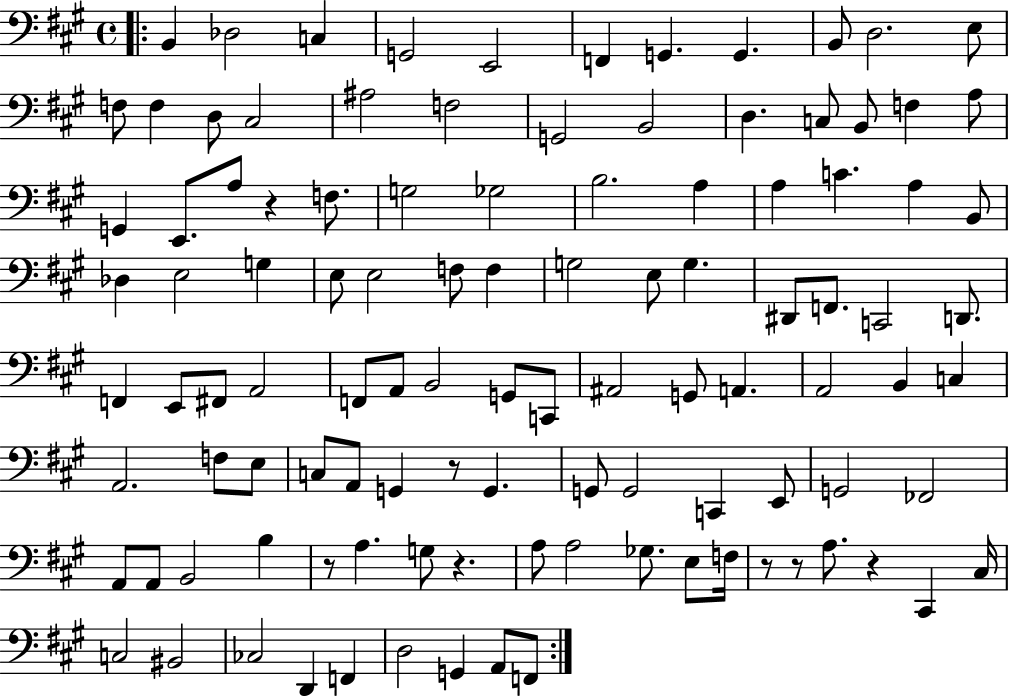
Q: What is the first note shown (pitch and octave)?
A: B2